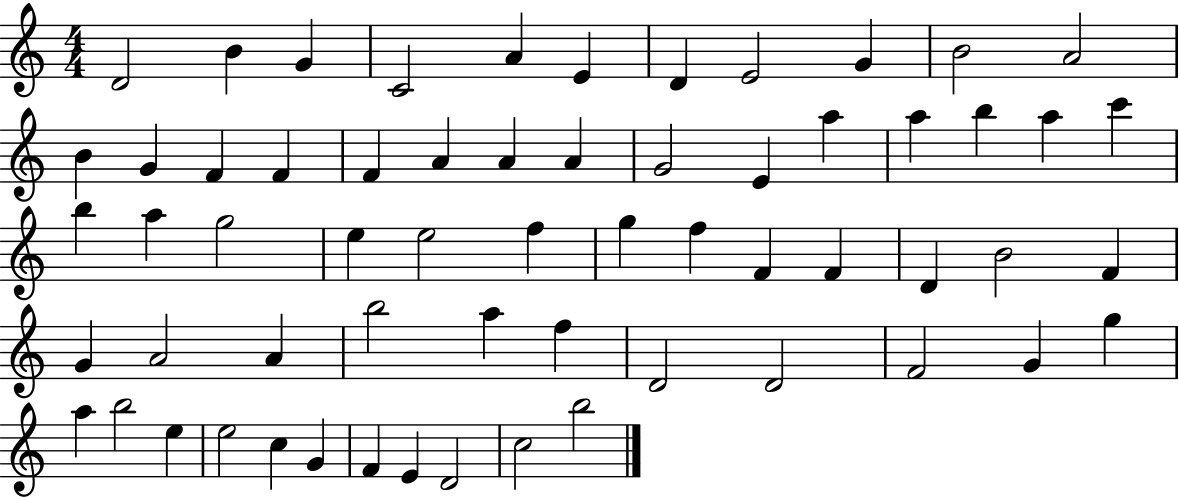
{
  \clef treble
  \numericTimeSignature
  \time 4/4
  \key c \major
  d'2 b'4 g'4 | c'2 a'4 e'4 | d'4 e'2 g'4 | b'2 a'2 | \break b'4 g'4 f'4 f'4 | f'4 a'4 a'4 a'4 | g'2 e'4 a''4 | a''4 b''4 a''4 c'''4 | \break b''4 a''4 g''2 | e''4 e''2 f''4 | g''4 f''4 f'4 f'4 | d'4 b'2 f'4 | \break g'4 a'2 a'4 | b''2 a''4 f''4 | d'2 d'2 | f'2 g'4 g''4 | \break a''4 b''2 e''4 | e''2 c''4 g'4 | f'4 e'4 d'2 | c''2 b''2 | \break \bar "|."
}